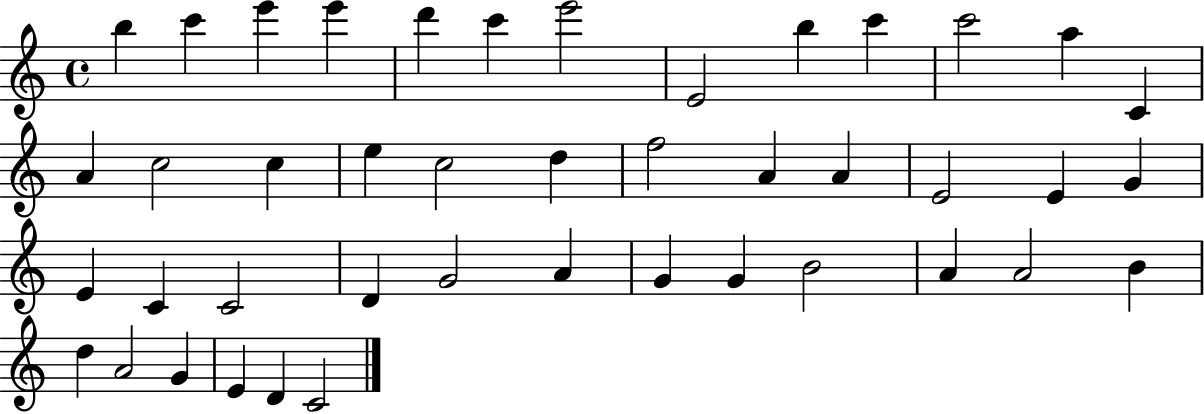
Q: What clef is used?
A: treble